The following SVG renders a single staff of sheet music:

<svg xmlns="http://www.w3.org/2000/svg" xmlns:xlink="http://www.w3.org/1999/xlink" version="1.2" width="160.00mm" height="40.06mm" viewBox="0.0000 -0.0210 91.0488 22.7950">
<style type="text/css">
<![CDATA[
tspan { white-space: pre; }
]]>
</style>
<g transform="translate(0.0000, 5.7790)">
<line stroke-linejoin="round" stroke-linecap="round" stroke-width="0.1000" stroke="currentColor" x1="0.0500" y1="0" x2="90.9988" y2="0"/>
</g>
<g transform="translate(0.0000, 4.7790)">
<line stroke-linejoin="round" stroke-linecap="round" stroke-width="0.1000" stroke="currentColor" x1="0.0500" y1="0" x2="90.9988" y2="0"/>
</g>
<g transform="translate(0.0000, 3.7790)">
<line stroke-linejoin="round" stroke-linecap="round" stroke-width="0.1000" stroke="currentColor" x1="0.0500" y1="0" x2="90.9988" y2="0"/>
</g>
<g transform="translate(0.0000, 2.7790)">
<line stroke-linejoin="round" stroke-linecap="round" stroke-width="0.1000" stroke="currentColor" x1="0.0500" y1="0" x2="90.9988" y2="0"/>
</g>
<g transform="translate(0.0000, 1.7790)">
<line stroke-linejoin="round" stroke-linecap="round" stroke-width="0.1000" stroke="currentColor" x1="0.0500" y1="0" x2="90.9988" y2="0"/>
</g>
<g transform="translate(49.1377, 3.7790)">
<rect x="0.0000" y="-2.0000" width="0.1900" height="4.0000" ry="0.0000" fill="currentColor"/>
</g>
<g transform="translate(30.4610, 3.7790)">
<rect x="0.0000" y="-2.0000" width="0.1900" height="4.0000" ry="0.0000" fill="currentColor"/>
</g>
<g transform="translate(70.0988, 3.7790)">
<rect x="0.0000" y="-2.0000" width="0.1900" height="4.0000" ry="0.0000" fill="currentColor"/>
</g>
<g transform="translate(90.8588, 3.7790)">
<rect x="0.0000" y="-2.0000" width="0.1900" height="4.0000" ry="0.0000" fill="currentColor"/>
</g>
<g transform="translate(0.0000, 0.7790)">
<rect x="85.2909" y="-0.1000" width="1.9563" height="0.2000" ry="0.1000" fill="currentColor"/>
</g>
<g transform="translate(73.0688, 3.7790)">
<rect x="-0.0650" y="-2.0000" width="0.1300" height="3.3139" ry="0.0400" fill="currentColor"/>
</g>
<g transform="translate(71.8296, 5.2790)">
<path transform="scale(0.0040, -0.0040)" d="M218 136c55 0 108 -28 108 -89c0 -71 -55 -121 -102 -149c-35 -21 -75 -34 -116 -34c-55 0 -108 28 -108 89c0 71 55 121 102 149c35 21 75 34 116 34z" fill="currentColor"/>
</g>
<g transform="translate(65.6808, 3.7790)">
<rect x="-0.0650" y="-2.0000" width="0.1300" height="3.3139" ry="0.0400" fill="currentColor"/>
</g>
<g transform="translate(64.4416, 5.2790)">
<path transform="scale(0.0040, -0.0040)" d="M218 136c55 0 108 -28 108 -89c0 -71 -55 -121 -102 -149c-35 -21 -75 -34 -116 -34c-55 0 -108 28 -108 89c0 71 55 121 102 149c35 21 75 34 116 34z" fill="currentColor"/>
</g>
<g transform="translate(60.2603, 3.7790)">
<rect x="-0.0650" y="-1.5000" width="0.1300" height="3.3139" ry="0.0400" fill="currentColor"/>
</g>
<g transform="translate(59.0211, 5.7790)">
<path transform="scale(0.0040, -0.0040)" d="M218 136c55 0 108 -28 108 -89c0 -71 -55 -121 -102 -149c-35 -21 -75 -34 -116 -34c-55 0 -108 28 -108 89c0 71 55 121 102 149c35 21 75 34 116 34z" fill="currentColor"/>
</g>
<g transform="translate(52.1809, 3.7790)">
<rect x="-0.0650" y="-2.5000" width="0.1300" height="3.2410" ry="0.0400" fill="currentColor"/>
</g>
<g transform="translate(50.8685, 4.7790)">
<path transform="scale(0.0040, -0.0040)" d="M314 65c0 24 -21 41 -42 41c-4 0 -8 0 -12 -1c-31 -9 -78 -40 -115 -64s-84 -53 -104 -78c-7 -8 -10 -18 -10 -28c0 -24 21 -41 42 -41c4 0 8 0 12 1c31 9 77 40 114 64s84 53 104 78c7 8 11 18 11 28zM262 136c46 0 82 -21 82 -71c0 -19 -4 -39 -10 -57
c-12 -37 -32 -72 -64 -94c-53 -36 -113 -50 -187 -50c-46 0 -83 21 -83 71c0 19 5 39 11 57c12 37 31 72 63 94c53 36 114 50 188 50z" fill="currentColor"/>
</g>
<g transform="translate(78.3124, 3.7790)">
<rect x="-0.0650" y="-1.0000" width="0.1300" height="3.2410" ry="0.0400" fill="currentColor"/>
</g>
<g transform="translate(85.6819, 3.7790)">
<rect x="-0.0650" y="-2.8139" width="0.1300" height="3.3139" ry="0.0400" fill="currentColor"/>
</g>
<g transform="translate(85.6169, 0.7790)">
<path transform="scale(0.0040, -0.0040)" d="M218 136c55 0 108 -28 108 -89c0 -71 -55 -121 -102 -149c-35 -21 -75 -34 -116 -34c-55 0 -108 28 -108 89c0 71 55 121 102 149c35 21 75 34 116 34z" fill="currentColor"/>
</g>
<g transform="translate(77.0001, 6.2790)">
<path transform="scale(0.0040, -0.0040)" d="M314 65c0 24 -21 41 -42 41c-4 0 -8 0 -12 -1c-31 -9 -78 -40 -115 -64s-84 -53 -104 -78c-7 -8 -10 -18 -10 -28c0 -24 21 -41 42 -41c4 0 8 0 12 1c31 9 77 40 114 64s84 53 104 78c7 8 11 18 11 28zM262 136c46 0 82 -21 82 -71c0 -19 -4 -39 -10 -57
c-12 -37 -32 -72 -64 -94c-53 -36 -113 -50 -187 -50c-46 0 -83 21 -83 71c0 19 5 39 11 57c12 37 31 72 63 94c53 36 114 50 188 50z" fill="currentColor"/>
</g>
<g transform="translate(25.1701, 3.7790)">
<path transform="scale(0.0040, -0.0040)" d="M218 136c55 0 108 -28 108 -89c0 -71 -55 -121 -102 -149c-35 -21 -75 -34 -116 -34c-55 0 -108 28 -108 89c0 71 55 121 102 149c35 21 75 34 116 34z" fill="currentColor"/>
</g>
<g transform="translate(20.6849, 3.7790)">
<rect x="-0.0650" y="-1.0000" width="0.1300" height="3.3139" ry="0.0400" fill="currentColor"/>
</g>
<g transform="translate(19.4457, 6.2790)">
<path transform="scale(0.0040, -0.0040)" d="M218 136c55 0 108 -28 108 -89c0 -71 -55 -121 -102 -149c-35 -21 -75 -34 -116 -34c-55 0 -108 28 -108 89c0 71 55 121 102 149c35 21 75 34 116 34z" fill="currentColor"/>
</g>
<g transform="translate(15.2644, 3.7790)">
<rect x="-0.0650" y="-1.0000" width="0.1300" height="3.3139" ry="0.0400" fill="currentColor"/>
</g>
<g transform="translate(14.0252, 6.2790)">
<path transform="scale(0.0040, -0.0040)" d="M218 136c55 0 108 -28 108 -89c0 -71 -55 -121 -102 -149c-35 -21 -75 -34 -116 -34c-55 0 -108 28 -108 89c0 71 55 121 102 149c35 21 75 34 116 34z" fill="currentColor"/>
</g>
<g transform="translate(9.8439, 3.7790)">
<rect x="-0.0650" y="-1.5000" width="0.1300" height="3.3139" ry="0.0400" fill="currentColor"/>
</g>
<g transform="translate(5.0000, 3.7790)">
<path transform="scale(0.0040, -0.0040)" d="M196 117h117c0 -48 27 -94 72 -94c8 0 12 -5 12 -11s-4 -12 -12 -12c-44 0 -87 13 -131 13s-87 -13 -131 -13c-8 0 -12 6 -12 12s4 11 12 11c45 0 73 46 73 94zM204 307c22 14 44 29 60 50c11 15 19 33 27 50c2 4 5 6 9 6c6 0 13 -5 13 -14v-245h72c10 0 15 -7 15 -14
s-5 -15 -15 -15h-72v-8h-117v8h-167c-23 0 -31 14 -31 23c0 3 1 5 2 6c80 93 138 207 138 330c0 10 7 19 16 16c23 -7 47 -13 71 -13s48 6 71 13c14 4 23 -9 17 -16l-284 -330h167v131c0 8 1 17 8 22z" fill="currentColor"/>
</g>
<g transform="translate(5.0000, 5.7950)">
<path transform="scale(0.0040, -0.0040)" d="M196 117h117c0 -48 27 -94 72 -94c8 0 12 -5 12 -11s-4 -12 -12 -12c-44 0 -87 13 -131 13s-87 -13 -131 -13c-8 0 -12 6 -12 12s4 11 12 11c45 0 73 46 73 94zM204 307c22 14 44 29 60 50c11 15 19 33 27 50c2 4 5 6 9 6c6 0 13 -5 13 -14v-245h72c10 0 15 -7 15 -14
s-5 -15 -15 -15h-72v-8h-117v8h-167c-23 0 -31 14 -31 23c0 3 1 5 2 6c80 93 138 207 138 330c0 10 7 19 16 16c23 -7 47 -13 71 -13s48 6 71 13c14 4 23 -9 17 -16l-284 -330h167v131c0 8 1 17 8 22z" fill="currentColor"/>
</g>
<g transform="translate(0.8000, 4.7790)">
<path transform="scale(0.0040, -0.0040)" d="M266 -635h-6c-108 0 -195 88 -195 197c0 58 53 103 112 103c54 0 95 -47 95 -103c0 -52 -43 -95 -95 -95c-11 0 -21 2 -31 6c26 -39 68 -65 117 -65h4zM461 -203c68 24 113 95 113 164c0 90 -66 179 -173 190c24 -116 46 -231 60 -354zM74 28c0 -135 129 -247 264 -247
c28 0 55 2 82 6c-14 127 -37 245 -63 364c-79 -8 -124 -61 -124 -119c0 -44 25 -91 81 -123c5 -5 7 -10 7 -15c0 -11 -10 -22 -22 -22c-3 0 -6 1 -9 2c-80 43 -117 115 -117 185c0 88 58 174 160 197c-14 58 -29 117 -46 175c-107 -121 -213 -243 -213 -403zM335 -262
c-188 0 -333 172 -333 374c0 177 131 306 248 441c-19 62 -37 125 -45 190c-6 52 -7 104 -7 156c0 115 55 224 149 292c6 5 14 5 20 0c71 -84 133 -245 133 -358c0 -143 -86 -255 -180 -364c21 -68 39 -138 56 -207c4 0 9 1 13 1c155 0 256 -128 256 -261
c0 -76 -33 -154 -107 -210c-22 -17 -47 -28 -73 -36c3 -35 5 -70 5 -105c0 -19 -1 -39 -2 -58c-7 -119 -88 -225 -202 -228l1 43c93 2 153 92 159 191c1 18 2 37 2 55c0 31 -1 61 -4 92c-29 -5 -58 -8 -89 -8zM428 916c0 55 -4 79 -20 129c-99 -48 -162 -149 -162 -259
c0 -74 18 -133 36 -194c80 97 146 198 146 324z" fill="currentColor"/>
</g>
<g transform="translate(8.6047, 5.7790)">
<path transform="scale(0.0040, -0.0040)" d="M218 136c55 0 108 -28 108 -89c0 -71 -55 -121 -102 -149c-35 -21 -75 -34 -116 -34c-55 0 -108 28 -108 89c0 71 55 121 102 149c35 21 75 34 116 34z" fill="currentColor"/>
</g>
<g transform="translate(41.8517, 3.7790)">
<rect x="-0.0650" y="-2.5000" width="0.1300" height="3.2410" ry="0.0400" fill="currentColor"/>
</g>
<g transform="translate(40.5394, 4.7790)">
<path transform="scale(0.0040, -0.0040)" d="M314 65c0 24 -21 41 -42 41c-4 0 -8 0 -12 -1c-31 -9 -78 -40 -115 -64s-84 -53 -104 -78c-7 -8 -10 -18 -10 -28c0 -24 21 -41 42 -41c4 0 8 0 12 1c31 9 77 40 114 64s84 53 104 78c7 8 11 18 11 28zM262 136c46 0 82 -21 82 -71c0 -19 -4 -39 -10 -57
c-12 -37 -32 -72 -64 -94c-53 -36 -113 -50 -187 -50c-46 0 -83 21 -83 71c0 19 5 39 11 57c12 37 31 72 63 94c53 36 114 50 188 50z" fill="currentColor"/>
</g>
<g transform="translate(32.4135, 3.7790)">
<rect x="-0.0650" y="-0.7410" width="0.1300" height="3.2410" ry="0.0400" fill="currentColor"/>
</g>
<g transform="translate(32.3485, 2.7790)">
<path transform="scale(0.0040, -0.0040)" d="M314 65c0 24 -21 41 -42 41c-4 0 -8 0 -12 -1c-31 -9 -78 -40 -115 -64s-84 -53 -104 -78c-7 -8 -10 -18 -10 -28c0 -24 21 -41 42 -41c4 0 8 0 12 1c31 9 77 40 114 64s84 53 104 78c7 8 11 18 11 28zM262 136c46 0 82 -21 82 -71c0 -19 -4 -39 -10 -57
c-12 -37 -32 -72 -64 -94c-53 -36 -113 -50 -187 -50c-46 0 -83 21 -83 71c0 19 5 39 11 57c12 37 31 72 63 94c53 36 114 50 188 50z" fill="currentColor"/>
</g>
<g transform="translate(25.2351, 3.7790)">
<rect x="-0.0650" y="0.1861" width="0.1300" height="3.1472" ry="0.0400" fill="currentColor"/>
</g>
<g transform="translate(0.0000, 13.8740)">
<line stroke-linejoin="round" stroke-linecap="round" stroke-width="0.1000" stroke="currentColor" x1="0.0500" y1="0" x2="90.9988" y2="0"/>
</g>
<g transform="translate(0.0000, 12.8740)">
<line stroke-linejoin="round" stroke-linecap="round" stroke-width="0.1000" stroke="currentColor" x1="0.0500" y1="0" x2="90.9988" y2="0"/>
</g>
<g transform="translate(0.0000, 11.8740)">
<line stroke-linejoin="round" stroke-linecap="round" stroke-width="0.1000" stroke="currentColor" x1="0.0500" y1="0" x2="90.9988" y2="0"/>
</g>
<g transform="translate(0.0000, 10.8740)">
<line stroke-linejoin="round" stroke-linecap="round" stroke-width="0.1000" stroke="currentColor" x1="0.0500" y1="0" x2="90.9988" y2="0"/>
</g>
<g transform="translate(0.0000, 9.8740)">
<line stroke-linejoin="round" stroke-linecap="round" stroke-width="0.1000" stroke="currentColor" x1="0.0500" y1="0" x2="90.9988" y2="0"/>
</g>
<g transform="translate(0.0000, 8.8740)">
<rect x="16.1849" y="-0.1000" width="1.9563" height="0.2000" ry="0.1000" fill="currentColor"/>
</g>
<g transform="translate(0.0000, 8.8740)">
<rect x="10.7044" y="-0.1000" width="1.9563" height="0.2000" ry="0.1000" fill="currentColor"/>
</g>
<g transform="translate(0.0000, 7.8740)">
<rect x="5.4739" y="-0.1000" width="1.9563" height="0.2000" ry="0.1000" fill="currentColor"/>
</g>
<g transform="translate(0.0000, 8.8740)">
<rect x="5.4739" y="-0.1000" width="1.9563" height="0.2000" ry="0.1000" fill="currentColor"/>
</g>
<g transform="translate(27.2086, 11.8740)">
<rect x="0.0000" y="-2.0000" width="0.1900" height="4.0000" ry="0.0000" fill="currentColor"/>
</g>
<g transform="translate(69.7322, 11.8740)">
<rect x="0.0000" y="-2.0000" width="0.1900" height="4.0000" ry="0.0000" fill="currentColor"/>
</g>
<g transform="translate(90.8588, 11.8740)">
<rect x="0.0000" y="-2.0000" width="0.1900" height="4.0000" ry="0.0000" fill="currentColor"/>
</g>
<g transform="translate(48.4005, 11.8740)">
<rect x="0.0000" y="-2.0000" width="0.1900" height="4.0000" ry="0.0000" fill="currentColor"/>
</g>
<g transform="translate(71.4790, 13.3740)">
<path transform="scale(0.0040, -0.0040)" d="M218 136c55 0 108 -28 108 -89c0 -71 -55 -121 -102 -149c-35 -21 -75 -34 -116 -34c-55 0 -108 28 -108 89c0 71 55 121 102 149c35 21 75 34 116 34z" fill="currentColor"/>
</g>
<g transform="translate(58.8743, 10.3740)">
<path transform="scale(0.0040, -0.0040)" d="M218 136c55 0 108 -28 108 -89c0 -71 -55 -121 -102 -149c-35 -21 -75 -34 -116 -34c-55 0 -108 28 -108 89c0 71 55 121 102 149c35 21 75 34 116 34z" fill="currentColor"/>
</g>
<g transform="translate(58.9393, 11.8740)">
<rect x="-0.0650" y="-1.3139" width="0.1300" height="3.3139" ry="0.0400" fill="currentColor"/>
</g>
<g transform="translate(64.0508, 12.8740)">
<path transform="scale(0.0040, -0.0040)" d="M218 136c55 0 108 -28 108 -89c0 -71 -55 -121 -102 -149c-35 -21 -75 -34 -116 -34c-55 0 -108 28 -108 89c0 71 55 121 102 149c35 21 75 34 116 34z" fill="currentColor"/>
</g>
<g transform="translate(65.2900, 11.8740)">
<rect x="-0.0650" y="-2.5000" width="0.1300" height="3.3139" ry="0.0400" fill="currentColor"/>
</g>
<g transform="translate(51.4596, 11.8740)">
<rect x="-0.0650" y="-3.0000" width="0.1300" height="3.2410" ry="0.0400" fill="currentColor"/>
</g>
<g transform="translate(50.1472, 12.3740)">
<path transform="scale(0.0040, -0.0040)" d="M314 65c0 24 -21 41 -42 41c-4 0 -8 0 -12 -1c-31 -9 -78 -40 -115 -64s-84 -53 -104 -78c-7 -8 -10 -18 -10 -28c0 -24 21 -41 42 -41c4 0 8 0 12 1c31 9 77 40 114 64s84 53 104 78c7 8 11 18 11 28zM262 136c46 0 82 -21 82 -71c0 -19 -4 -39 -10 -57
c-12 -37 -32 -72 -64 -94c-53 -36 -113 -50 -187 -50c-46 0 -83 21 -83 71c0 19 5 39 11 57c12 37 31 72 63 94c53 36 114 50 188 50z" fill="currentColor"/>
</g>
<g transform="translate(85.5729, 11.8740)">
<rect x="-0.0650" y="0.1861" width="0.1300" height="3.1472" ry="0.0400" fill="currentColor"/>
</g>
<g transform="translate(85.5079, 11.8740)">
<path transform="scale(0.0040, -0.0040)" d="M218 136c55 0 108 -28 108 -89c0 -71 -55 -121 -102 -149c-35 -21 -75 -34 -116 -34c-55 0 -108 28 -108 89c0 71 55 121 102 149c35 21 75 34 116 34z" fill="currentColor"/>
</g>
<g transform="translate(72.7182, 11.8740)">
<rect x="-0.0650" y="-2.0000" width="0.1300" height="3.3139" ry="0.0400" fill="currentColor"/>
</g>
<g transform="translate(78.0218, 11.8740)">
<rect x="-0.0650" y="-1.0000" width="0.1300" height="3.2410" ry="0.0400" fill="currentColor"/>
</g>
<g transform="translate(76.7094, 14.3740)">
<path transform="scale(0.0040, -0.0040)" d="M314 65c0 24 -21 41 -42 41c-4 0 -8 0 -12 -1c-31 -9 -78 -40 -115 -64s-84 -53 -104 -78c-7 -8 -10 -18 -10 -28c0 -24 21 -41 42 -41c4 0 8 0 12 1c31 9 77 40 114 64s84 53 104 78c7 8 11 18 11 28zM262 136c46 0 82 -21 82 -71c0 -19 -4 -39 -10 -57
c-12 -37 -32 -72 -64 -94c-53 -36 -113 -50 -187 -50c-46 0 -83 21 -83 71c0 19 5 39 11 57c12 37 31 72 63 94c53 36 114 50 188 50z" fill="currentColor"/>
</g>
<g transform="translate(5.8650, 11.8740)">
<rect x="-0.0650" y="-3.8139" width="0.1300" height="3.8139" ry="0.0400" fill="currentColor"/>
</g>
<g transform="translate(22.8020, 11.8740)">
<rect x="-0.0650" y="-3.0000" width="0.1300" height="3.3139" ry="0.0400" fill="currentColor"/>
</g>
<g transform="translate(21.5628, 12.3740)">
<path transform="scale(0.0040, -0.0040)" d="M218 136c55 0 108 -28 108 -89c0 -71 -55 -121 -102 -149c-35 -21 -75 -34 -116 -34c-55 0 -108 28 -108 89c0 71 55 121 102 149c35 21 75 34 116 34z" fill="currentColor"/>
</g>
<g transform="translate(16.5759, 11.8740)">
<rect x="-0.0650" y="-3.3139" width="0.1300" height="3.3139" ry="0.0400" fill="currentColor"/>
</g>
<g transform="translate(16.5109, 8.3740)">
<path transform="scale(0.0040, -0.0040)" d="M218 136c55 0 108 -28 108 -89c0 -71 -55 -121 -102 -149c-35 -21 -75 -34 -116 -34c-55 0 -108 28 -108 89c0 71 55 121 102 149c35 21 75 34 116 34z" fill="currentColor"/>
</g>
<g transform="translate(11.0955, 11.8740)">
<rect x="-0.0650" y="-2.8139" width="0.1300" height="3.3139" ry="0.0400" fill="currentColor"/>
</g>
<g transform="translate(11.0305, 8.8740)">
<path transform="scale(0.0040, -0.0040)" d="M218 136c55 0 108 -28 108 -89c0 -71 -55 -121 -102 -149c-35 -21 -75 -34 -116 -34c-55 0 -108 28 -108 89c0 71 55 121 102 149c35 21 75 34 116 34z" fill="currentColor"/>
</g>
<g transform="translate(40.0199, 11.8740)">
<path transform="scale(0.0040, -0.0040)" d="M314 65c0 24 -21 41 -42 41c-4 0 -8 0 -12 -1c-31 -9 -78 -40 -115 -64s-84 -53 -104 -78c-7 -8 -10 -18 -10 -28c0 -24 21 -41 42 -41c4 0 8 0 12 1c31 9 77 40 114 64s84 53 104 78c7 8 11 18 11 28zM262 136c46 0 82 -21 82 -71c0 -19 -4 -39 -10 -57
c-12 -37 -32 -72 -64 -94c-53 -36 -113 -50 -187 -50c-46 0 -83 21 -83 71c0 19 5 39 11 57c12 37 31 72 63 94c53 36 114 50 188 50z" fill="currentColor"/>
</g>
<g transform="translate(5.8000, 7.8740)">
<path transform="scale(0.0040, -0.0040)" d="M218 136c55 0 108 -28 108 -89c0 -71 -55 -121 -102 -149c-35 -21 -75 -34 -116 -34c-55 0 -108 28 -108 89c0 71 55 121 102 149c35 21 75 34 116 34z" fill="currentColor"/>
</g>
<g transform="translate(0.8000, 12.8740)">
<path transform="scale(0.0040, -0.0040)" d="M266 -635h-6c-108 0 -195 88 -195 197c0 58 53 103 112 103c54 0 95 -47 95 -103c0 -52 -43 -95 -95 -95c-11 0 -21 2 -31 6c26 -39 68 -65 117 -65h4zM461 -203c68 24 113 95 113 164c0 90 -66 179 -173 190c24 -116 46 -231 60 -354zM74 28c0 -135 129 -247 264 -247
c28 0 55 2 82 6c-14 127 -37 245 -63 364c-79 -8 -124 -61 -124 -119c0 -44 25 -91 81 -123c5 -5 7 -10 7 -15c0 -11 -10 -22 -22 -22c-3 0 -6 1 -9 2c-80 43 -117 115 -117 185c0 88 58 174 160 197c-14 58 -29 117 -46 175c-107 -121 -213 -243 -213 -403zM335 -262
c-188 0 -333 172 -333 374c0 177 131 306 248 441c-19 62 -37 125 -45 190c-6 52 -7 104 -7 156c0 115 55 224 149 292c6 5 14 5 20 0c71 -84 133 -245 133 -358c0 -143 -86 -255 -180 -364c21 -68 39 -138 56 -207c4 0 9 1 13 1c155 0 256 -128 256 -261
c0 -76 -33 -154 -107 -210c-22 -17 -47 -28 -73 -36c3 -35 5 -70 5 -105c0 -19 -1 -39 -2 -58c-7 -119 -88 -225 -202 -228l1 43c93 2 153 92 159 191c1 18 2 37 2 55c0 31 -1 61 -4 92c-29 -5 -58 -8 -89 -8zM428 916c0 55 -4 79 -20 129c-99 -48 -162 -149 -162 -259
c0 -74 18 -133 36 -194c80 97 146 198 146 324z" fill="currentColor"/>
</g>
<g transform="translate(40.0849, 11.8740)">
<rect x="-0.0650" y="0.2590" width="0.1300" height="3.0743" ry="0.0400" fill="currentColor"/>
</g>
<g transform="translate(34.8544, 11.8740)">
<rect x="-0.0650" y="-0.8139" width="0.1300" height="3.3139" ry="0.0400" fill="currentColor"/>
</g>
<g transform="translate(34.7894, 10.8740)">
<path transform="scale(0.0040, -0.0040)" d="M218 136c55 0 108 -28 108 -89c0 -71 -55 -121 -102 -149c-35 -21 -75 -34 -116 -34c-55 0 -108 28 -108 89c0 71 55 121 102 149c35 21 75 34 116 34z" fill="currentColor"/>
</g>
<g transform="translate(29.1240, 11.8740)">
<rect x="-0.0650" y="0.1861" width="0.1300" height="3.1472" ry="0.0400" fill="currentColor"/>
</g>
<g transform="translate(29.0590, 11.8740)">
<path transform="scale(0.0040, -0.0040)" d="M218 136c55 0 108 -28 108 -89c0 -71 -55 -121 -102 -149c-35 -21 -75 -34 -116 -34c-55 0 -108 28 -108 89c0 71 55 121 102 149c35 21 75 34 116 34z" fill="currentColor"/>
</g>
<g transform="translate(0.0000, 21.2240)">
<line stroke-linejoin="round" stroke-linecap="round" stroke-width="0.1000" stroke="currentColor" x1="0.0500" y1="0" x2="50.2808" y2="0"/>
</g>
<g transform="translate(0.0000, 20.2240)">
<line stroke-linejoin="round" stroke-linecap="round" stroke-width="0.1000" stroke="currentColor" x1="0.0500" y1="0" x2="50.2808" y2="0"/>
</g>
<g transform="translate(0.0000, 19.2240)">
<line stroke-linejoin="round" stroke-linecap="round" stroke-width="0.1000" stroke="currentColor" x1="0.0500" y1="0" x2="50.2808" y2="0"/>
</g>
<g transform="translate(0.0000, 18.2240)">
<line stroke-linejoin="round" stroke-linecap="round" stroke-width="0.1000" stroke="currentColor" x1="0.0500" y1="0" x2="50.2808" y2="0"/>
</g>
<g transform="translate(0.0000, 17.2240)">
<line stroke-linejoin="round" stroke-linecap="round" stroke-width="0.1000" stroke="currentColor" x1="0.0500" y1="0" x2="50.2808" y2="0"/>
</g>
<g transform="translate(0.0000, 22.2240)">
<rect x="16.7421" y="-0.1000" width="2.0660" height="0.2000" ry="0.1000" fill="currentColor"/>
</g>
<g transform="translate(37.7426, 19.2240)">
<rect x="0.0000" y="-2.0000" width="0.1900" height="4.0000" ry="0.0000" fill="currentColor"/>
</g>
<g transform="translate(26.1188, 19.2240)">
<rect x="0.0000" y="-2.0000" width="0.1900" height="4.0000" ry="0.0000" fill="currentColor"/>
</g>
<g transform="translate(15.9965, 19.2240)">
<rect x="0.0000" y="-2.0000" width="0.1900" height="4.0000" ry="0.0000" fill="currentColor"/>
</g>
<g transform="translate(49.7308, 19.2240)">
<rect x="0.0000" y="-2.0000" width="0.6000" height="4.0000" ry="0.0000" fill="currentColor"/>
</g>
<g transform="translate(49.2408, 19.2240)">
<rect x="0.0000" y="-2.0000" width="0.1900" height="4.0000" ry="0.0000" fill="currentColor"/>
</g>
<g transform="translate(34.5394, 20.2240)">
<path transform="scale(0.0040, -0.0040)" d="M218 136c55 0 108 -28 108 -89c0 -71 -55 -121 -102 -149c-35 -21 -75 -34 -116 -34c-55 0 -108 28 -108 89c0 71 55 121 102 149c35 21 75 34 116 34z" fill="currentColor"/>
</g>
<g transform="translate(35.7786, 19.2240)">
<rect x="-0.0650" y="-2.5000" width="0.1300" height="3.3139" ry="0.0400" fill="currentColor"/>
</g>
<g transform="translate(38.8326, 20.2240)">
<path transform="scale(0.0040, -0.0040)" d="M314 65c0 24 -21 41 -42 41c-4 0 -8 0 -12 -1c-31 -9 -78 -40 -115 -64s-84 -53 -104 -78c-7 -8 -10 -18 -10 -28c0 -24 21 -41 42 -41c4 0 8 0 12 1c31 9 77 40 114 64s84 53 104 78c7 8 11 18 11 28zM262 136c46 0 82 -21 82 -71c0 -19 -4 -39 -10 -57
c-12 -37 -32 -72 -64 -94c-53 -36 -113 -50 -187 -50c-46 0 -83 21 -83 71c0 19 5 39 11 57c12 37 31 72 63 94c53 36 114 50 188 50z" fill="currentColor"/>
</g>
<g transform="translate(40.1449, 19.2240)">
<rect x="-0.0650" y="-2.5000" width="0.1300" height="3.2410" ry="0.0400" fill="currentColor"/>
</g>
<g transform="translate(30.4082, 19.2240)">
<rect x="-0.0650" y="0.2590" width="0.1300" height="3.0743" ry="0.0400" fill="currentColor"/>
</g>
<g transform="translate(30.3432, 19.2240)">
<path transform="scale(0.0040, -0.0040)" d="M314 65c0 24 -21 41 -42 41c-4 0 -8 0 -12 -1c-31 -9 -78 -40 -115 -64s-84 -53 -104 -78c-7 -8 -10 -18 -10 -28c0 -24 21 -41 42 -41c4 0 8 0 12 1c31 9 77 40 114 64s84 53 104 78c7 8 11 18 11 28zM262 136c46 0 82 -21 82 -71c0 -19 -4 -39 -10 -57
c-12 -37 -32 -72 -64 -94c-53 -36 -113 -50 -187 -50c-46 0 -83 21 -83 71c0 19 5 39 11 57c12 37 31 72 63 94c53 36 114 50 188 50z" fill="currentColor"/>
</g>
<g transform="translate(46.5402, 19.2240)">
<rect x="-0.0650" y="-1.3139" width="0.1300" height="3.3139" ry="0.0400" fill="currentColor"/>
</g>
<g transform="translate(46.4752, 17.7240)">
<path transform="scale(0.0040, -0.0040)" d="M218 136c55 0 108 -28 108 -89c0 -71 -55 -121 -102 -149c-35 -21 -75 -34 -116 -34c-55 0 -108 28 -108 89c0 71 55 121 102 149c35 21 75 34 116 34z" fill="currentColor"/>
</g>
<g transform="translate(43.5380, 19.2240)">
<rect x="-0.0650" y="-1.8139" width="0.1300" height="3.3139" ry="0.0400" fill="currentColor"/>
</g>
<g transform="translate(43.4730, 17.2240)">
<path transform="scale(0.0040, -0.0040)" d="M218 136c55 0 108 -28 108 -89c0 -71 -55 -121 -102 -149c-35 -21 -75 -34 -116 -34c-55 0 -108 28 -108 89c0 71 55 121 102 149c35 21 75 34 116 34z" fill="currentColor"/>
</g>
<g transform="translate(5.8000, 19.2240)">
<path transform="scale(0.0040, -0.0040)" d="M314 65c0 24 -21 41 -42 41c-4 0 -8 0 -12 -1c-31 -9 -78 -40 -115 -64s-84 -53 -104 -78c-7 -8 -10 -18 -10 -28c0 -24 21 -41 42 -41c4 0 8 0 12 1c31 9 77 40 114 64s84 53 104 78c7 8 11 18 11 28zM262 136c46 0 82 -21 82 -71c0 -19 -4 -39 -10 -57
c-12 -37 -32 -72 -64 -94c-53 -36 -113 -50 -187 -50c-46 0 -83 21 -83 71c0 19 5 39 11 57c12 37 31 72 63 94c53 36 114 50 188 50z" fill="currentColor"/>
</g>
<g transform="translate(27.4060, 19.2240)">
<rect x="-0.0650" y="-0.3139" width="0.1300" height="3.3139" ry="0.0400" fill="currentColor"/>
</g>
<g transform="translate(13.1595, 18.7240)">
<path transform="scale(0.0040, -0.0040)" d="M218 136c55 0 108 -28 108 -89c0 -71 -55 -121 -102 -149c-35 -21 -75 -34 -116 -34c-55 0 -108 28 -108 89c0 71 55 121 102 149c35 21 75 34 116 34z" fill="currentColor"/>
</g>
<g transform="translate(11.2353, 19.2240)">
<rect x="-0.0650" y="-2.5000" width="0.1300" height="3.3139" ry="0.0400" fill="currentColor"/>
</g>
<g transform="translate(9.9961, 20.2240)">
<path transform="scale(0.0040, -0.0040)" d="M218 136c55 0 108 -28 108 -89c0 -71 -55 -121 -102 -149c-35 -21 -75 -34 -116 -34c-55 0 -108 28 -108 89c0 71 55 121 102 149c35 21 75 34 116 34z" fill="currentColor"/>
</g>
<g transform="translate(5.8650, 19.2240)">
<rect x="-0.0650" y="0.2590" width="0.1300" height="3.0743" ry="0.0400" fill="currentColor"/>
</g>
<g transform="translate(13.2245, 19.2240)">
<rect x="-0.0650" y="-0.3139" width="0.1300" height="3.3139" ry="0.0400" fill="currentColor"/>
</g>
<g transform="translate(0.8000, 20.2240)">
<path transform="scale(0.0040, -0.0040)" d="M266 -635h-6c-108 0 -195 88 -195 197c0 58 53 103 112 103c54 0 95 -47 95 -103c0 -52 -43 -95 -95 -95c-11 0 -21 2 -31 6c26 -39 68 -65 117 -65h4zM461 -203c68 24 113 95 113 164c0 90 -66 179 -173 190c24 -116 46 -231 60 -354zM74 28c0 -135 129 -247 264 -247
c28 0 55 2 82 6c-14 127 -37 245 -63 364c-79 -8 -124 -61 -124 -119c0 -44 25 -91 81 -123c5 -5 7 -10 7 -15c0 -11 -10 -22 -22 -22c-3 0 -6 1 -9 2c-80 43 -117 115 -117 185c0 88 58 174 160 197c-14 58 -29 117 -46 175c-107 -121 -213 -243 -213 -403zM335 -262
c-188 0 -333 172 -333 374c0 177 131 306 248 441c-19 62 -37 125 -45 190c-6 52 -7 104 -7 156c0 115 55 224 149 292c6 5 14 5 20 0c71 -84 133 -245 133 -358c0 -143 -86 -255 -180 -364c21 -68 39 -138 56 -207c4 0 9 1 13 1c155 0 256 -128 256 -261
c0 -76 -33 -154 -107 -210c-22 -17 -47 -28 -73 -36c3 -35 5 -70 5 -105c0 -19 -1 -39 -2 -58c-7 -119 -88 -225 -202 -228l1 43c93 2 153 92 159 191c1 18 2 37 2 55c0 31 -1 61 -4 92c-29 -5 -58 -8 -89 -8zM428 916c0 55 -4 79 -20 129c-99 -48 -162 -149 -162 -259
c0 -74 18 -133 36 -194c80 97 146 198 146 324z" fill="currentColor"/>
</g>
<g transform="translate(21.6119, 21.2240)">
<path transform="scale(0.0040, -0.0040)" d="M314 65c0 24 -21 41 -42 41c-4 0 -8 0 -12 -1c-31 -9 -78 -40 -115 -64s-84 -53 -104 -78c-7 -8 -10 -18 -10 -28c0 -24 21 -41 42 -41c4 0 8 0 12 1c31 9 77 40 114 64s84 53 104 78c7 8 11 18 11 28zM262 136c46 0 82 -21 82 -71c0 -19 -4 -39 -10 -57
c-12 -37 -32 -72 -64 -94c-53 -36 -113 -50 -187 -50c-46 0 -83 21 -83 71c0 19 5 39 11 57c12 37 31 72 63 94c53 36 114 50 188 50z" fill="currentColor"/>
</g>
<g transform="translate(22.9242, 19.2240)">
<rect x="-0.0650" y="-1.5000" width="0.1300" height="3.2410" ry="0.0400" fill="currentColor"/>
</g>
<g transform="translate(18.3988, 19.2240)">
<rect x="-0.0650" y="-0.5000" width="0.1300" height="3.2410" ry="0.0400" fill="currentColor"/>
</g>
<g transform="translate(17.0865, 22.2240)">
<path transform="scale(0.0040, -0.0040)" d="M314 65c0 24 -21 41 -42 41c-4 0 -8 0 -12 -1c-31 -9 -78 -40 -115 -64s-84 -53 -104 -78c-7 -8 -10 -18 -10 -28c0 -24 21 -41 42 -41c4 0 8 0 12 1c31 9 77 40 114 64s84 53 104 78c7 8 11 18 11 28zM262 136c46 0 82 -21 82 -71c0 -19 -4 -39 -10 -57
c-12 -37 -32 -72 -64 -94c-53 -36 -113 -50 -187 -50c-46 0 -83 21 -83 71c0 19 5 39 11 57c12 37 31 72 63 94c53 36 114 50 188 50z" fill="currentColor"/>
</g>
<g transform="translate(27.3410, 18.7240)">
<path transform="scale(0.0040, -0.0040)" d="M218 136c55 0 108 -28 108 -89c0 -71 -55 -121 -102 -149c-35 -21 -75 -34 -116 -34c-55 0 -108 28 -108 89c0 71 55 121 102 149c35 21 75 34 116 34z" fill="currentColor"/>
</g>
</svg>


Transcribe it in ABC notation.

X:1
T:
M:4/4
L:1/8
K:C
E2 D2 D2 B2 | d4 G4 | G4 E2 F2 | F2 D4 a2 |
c'2 a2 b2 A2 | B2 d2 B4 | A4 e2 G2 | F2 D4 B2 |
B4 G2 c2 | C4 E4 | c2 B4 G2 | G4 f2 e2 |]